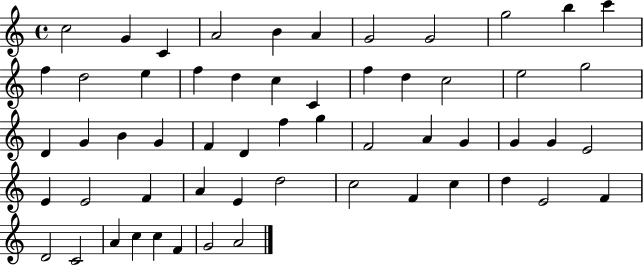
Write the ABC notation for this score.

X:1
T:
M:C
L:1/8
K:C
c4 G2 C2 | A4 B2 A2 | G4 G4 | g4 b2 c'2 |
f2 d4 e2 | f2 d2 c2 C2 | f2 d2 c4 | e4 g4 |
D2 G2 B2 G2 | F2 D2 f2 g2 | F4 A2 G2 | G2 G2 E4 |
E2 E4 F2 | A2 E2 d4 | c4 F2 c2 | d2 E4 F2 |
D4 C4 | A2 c2 c2 F2 | G4 A4 |]